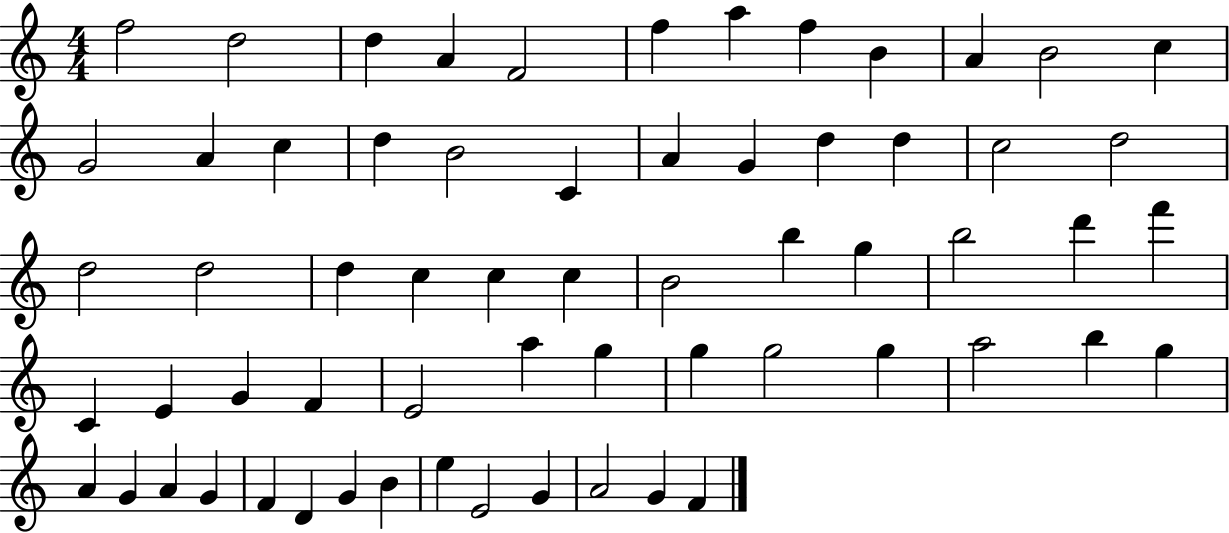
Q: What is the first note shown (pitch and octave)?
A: F5